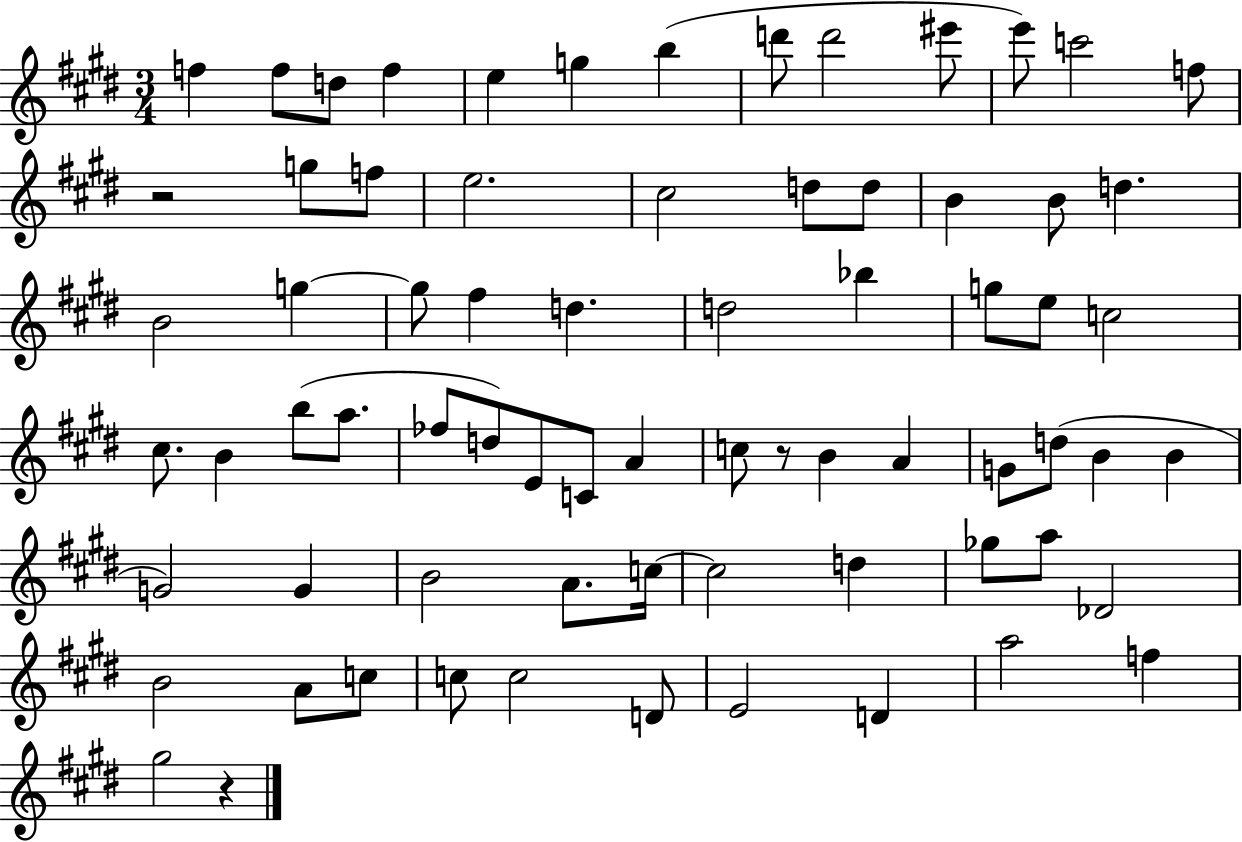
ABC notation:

X:1
T:
M:3/4
L:1/8
K:E
=f2 =f =d =f2 | e2 =g2 (b2 | =d' =d'4 ^e' | e') =c'4 =f |
z4 =g =f | e6 | c4 =d =d | B2 B =d3 |
B4 =g2- | =g f2 =d3 | =d4 _b2 | =g e =c4 |
c3/2 B2 (b a3/2 | _f =d) E =C A2 | =c z B2 A2 | =G (=d B2 B2 |
=G4) =G2 | B4 A3/2 =c/2- | =c4 =d2 | _g a _D4 |
B4 A =c | =c =c4 =D | E4 =D2 | a4 =f2 |
g4 z2 |]